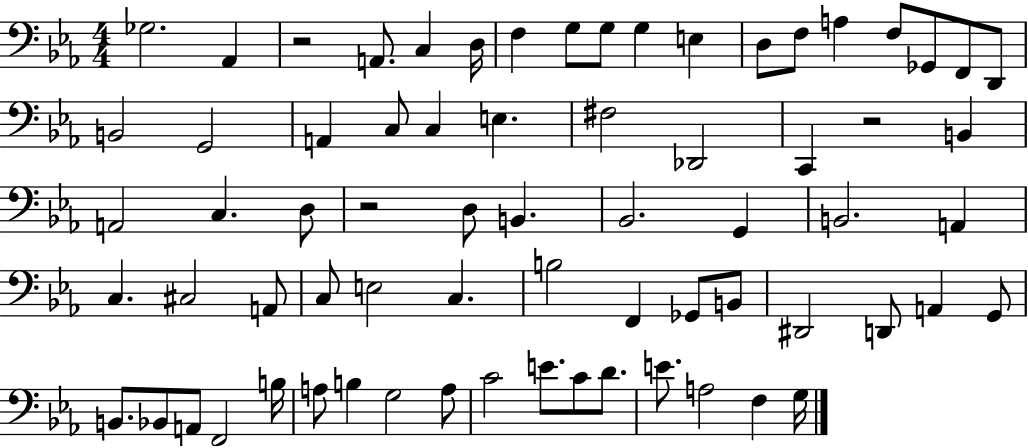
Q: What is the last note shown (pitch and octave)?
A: G3